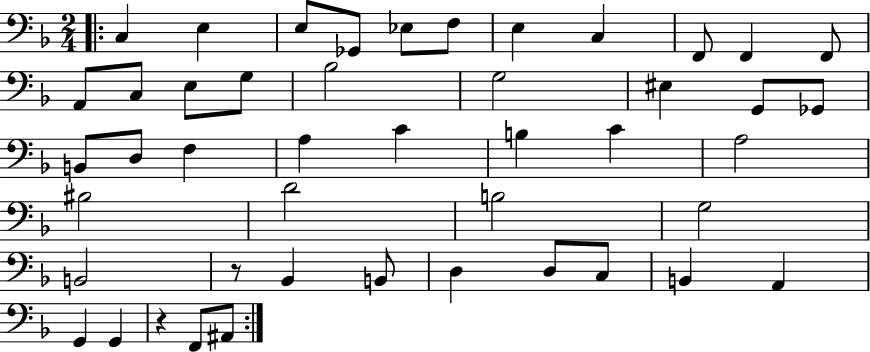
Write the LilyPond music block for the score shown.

{
  \clef bass
  \numericTimeSignature
  \time 2/4
  \key f \major
  \repeat volta 2 { \bar ".|:" c4 e4 | e8 ges,8 ees8 f8 | e4 c4 | f,8 f,4 f,8 | \break a,8 c8 e8 g8 | bes2 | g2 | eis4 g,8 ges,8 | \break b,8 d8 f4 | a4 c'4 | b4 c'4 | a2 | \break bis2 | d'2 | b2 | g2 | \break b,2 | r8 bes,4 b,8 | d4 d8 c8 | b,4 a,4 | \break g,4 g,4 | r4 f,8 ais,8 | }
}